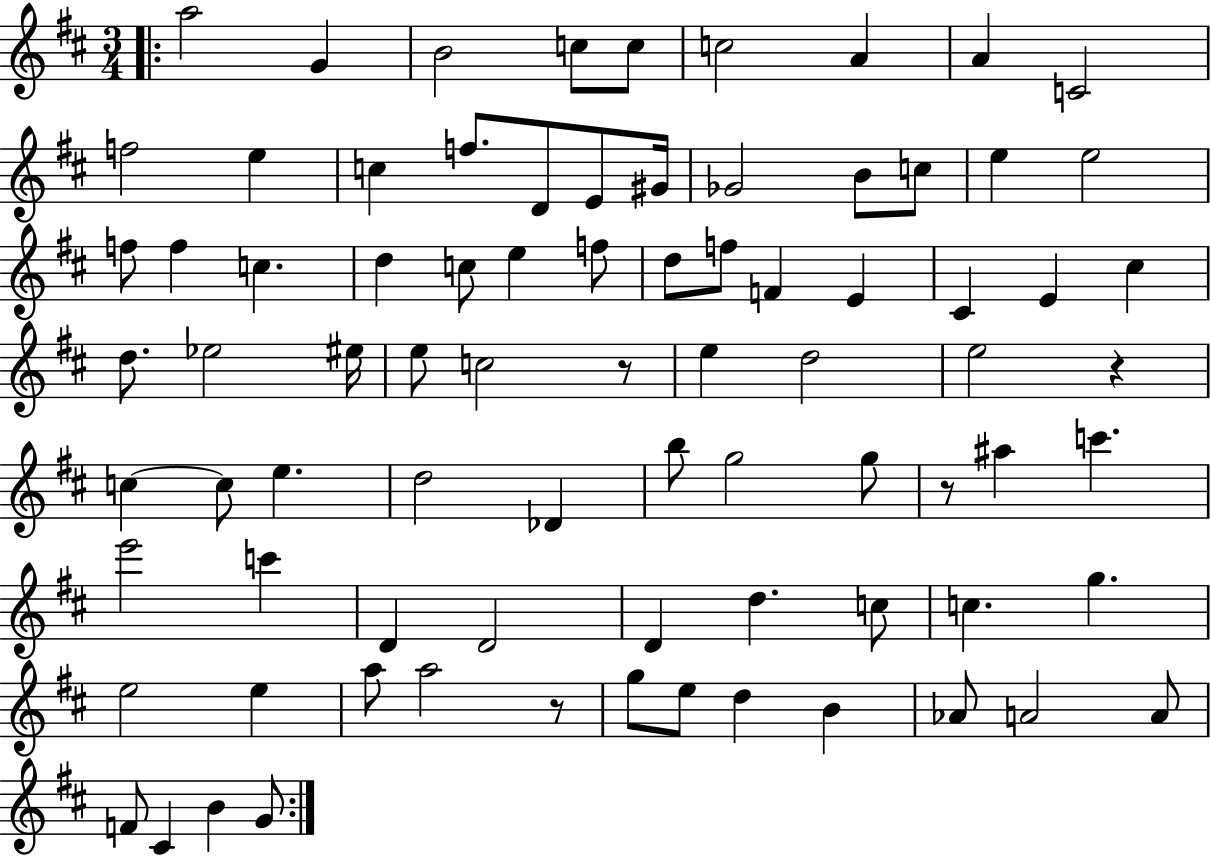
{
  \clef treble
  \numericTimeSignature
  \time 3/4
  \key d \major
  \repeat volta 2 { \bar ".|:" a''2 g'4 | b'2 c''8 c''8 | c''2 a'4 | a'4 c'2 | \break f''2 e''4 | c''4 f''8. d'8 e'8 gis'16 | ges'2 b'8 c''8 | e''4 e''2 | \break f''8 f''4 c''4. | d''4 c''8 e''4 f''8 | d''8 f''8 f'4 e'4 | cis'4 e'4 cis''4 | \break d''8. ees''2 eis''16 | e''8 c''2 r8 | e''4 d''2 | e''2 r4 | \break c''4~ c''8 e''4. | d''2 des'4 | b''8 g''2 g''8 | r8 ais''4 c'''4. | \break e'''2 c'''4 | d'4 d'2 | d'4 d''4. c''8 | c''4. g''4. | \break e''2 e''4 | a''8 a''2 r8 | g''8 e''8 d''4 b'4 | aes'8 a'2 a'8 | \break f'8 cis'4 b'4 g'8 | }
}